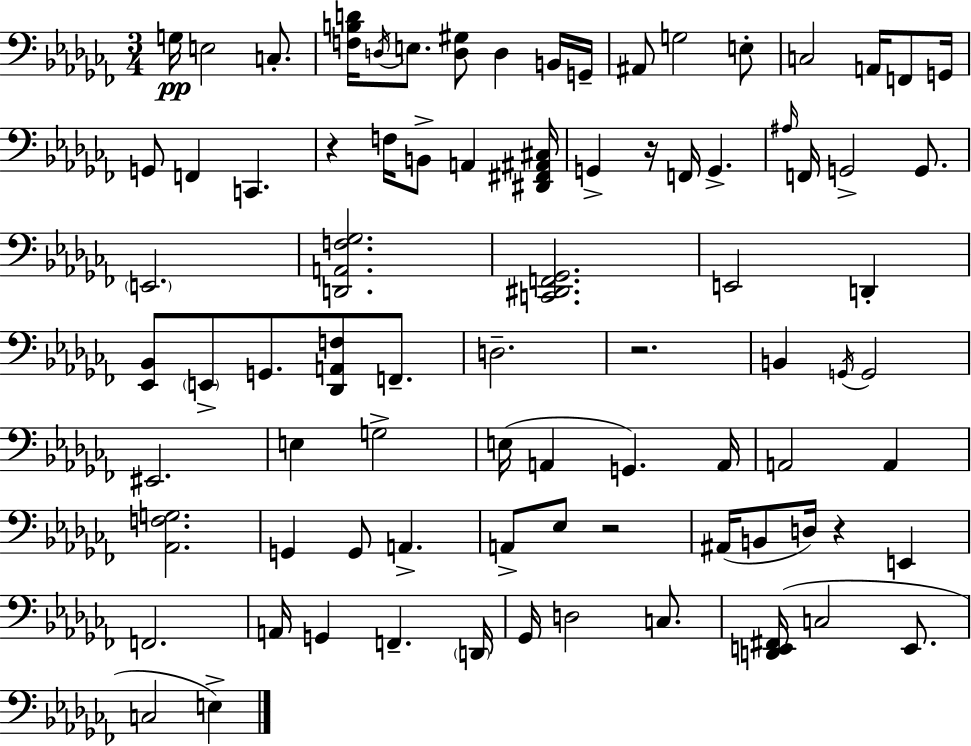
X:1
T:
M:3/4
L:1/8
K:Abm clef=bass
!pp!=G,/2 =E,4 .=C,3/2 | [=F,=B,=D]/2 {/=D,/2} =E,3/2 [=D,^G,] =D,2 =B,,/2 !tenuto!=G,,/2 | ^A,, =G,4 .=E, | =C,4 =A,,/2 =F,, =G,,/2 |
=G,, =F,,2 =C,,3 | z2 =F,/2 !accent!=B,, =A,,2 [^D,,^F,,^A,,^C,]/2 | !accent!=G,,2 z/2 =F,,/2 !accent!=G,,3 | {^A,/2} =F,,/2 !accent!=G,,4 =G,,3/2 |
=E,,6 | [=D,,=A,,=F,G,]6 | [=C,,^D,,=F,,G,,]6 | =E,,4 .=D,,2 |
[E,,B,,] !accent!=E,, =G,,3/2 [D,,=A,,=F,] !tenuto!=F,,3/2 | !tenuto!=D,6 | z6 | =B,,2 {/=G,,/2} =G,,4 |
^E,,6 | =E,2 !accent!=G,4 | (=E,/2 =A,,2 =G,,3) =A,,/2 | =A,,4 =A,,2 |
[A,,=F,=G,]6 | =G,,2 =G,, !accent!=A,,3 | !accent!=A,, E, z4 | (^A,,/2 =B,, =D,/2) z2 =E,,2 |
=F,,6 | =A,,/2 =G,,2 !tenuto!=F,,3 =D,,/2 | G,,/2 =D,4 =C,3/2 | ([=D,,=E,,^F,,]/2 =C,4 =E,,3/2 |
=C,4 !accent!=E,2) |]